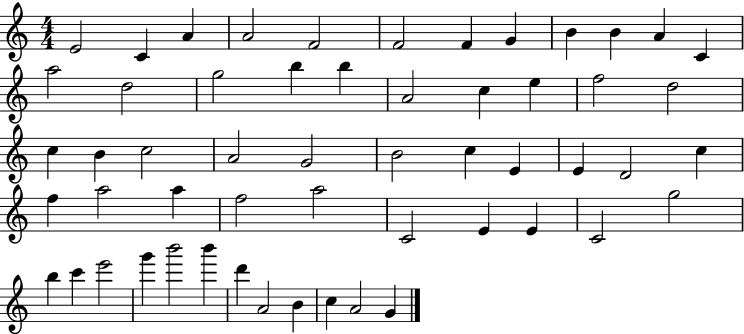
{
  \clef treble
  \numericTimeSignature
  \time 4/4
  \key c \major
  e'2 c'4 a'4 | a'2 f'2 | f'2 f'4 g'4 | b'4 b'4 a'4 c'4 | \break a''2 d''2 | g''2 b''4 b''4 | a'2 c''4 e''4 | f''2 d''2 | \break c''4 b'4 c''2 | a'2 g'2 | b'2 c''4 e'4 | e'4 d'2 c''4 | \break f''4 a''2 a''4 | f''2 a''2 | c'2 e'4 e'4 | c'2 g''2 | \break b''4 c'''4 e'''2 | g'''4 b'''2 b'''4 | d'''4 a'2 b'4 | c''4 a'2 g'4 | \break \bar "|."
}